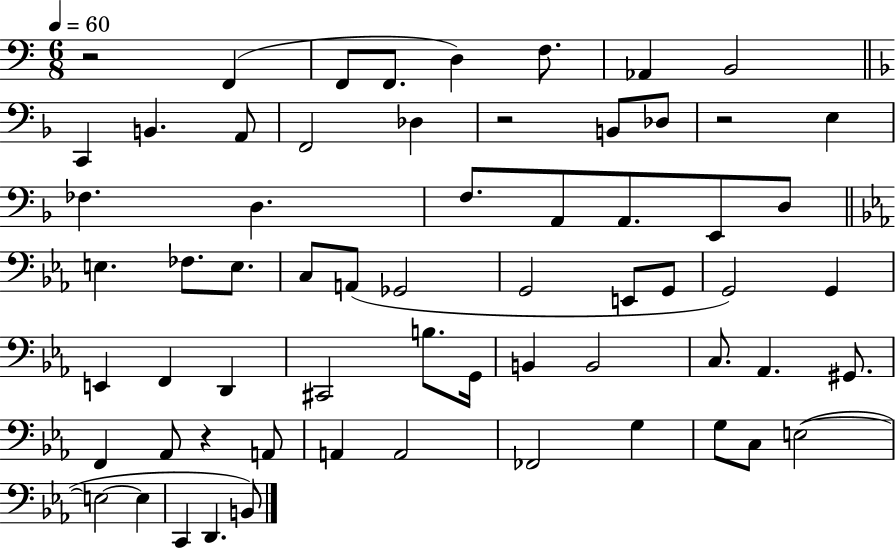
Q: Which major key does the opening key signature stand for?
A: C major